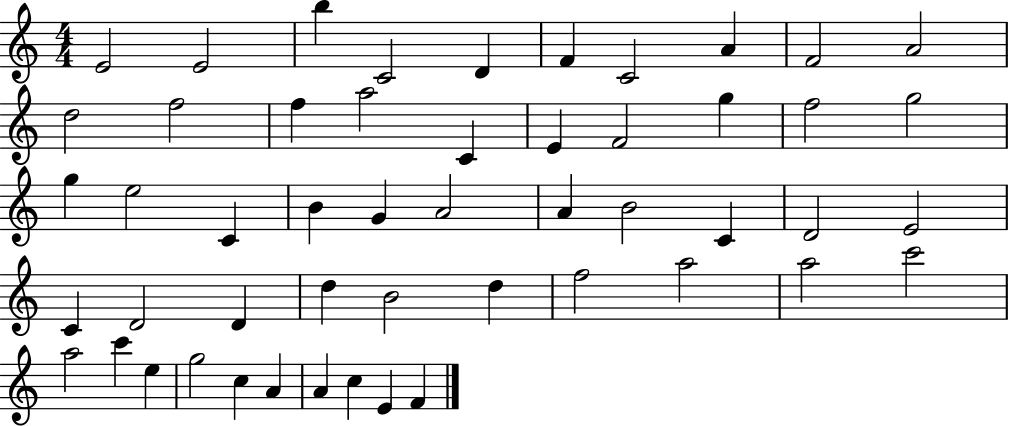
{
  \clef treble
  \numericTimeSignature
  \time 4/4
  \key c \major
  e'2 e'2 | b''4 c'2 d'4 | f'4 c'2 a'4 | f'2 a'2 | \break d''2 f''2 | f''4 a''2 c'4 | e'4 f'2 g''4 | f''2 g''2 | \break g''4 e''2 c'4 | b'4 g'4 a'2 | a'4 b'2 c'4 | d'2 e'2 | \break c'4 d'2 d'4 | d''4 b'2 d''4 | f''2 a''2 | a''2 c'''2 | \break a''2 c'''4 e''4 | g''2 c''4 a'4 | a'4 c''4 e'4 f'4 | \bar "|."
}